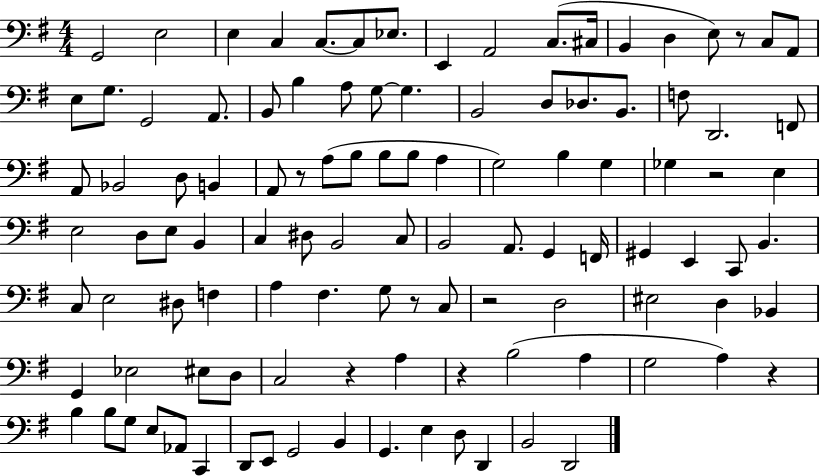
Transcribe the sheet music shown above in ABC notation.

X:1
T:
M:4/4
L:1/8
K:G clef=bass
G,,4 E,4 | E,2 C,2 C,3/2- C, _E,3/2 | E,,2 A,,4 (C,3/2 ^C,/2 | B,,2 D,2 E,) z C, A,, |
E, G,3/2 G,,4 A,,3/2 | B,, B,2 A, G,- G,3 | B,,4 D, _D,3/2 B,,3/2 | =F, D,,6 =F,, |
A,, _B,,4 D, =B,,2 | A,, z (A, B, B, B, A,2 | G,4) B,2 G,2 | _G,2 z4 E,2 |
E,4 D, E, B,,2 | C,2 ^D, B,,4 C, | B,,4 A,,3/2 G,,2 =F,,/2 | ^G,,2 E,,2 C,, B,,3 |
C, E,4 ^D, =F,2 | A,2 F,3 G, z C, | z4 D,4 | ^E,4 D,2 _B,,2 |
G,,2 _E,4 ^E, D, | C,4 z2 A,2 | z2 (B,4 A,2 | G,4 A,2) z2 |
B,2 B, G, E, _A,, C,,2 | D,, E,, G,,4 B,,2 | G,,3 E,2 D, D,,2 | B,,4 D,,4 |]